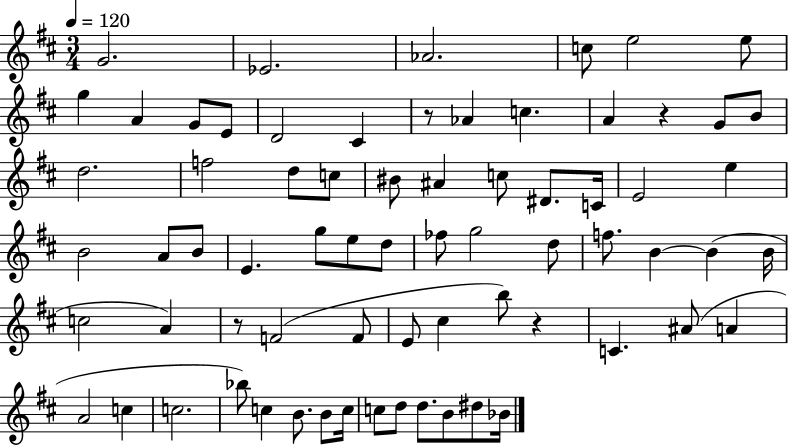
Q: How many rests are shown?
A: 4